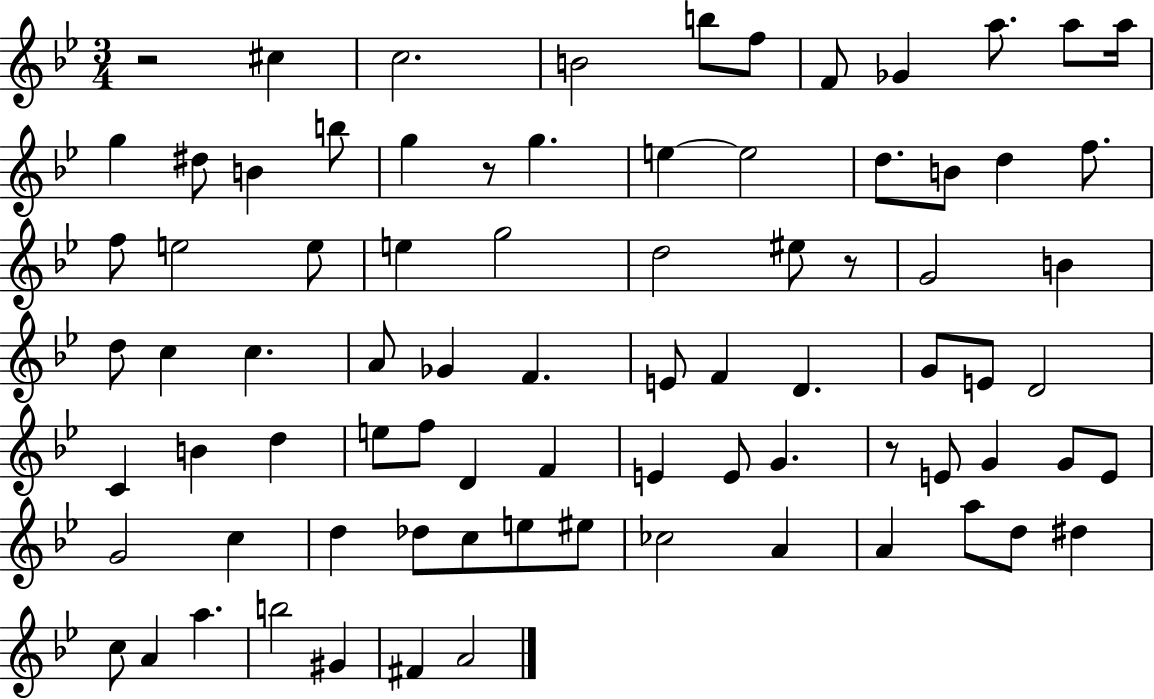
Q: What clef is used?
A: treble